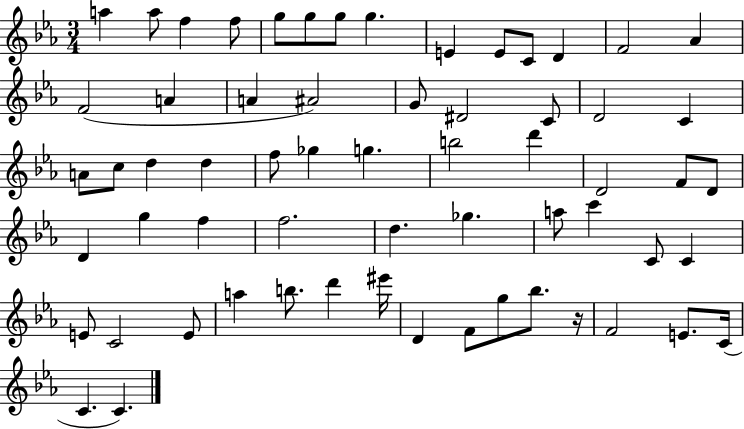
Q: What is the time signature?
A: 3/4